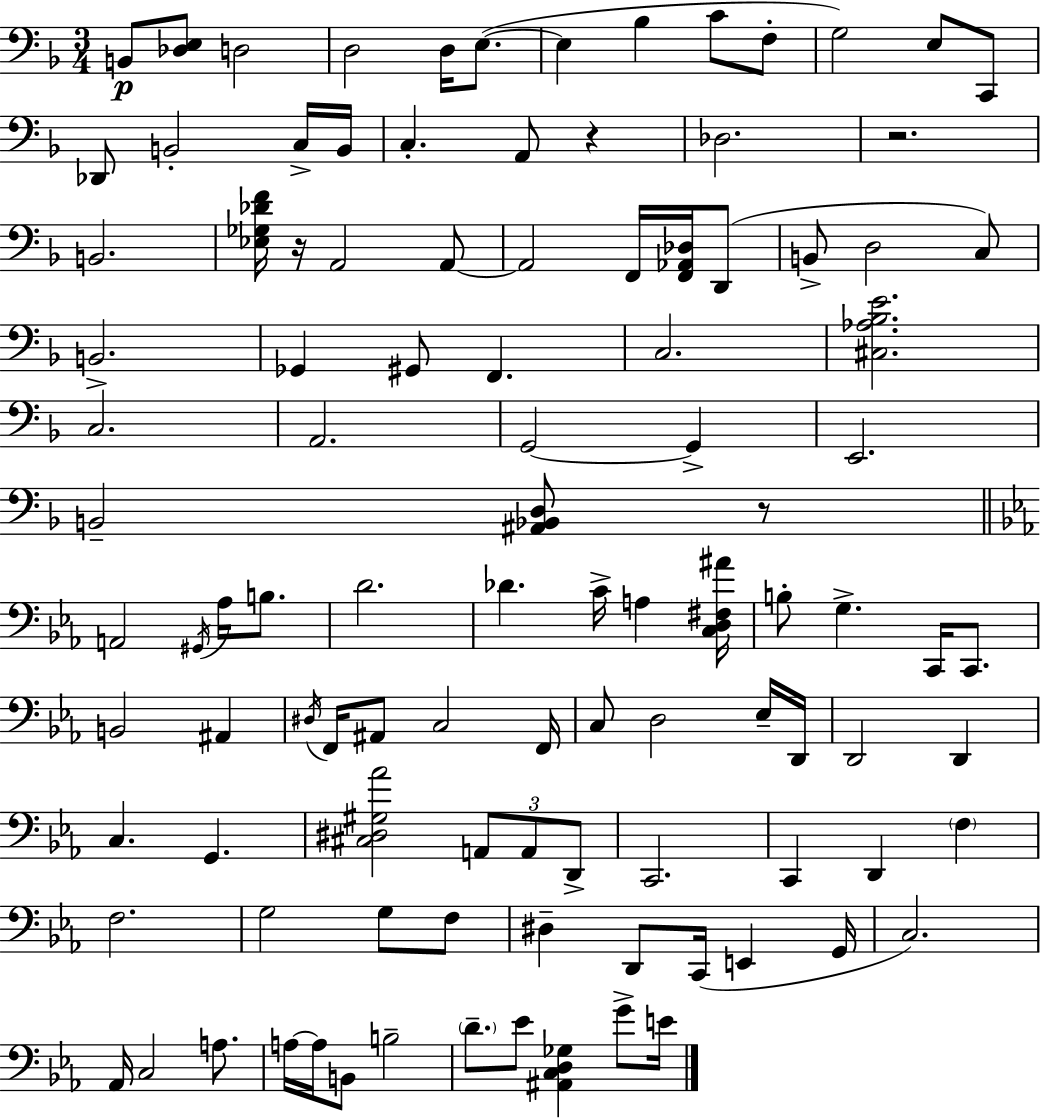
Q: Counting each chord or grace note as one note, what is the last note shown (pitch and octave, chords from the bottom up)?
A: E4